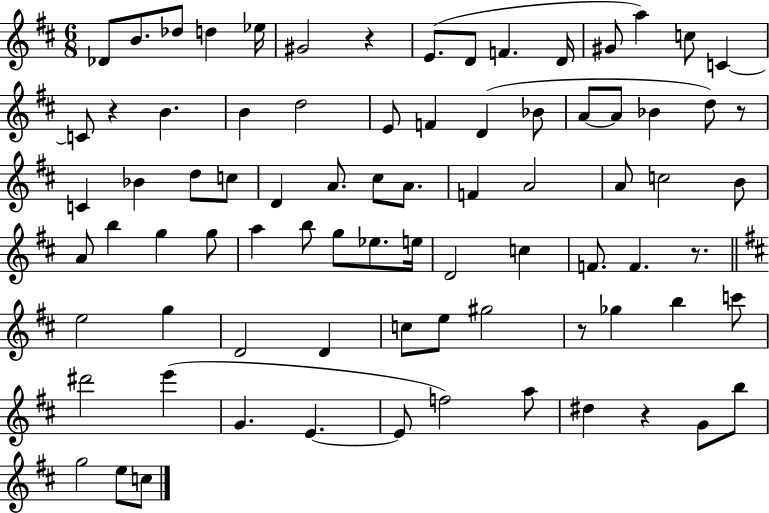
Db4/e B4/e. Db5/e D5/q Eb5/s G#4/h R/q E4/e. D4/e F4/q. D4/s G#4/e A5/q C5/e C4/q C4/e R/q B4/q. B4/q D5/h E4/e F4/q D4/q Bb4/e A4/e A4/e Bb4/q D5/e R/e C4/q Bb4/q D5/e C5/e D4/q A4/e. C#5/e A4/e. F4/q A4/h A4/e C5/h B4/e A4/e B5/q G5/q G5/e A5/q B5/e G5/e Eb5/e. E5/s D4/h C5/q F4/e. F4/q. R/e. E5/h G5/q D4/h D4/q C5/e E5/e G#5/h R/e Gb5/q B5/q C6/e D#6/h E6/q G4/q. E4/q. E4/e F5/h A5/e D#5/q R/q G4/e B5/e G5/h E5/e C5/e